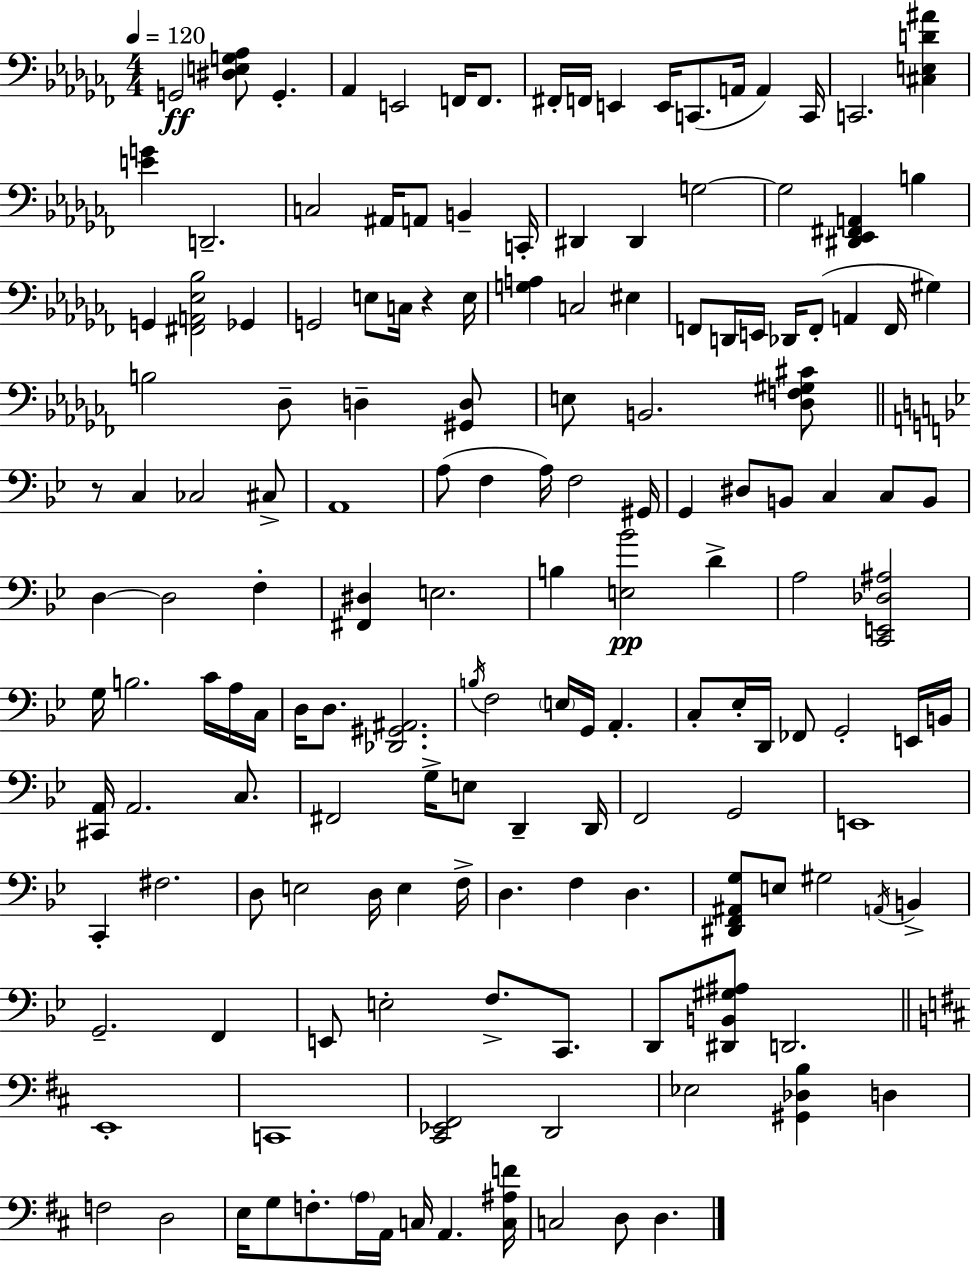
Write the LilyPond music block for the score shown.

{
  \clef bass
  \numericTimeSignature
  \time 4/4
  \key aes \minor
  \tempo 4 = 120
  g,2\ff <dis e g aes>8 g,4.-. | aes,4 e,2 f,16 f,8. | fis,16-. f,16 e,4 e,16 c,8.( a,16 a,4) c,16 | c,2. <cis e d' ais'>4 | \break <e' g'>4 d,2.-- | c2 ais,16 a,8 b,4-- c,16-. | dis,4 dis,4 g2~ | g2 <dis, ees, fis, a,>4 b4 | \break g,4 <fis, a, ees bes>2 ges,4 | g,2 e8 c16 r4 e16 | <g a>4 c2 eis4 | f,8 d,16 e,16 des,16 f,8-.( a,4 f,16 gis4) | \break b2 des8-- d4-- <gis, d>8 | e8 b,2. <des f gis cis'>8 | \bar "||" \break \key bes \major r8 c4 ces2 cis8-> | a,1 | a8( f4 a16) f2 gis,16 | g,4 dis8 b,8 c4 c8 b,8 | \break d4~ d2 f4-. | <fis, dis>4 e2. | b4 <e bes'>2\pp d'4-> | a2 <c, e, des ais>2 | \break g16 b2. c'16 a16 c16 | d16 d8. <des, gis, ais,>2. | \acciaccatura { b16 } f2 \parenthesize e16 g,16 a,4.-. | c8-. ees16-. d,16 fes,8 g,2-. e,16 b,16 | \break <cis, a,>16 a,2. c8. | fis,2 g16-> e8 d,4-- d,16 | f,2 g,2 | e,1 | \break c,4-. fis2. | d8 e2 d16 e4 f16-> | d4. f4 d4. | <dis, f, ais, g>8 e8 gis2 \acciaccatura { a,16 } b,4-> | \break g,2.-- f,4 | e,8 e2-. f8.-> c,8. | d,8 <dis, b, gis ais>8 d,2. | \bar "||" \break \key b \minor e,1-. | c,1 | <cis, ees, fis,>2 d,2 | ees2 <gis, des b>4 d4 | \break f2 d2 | e16 g8 f8.-. \parenthesize a16 a,16 c16 a,4. <c ais f'>16 | c2 d8 d4. | \bar "|."
}